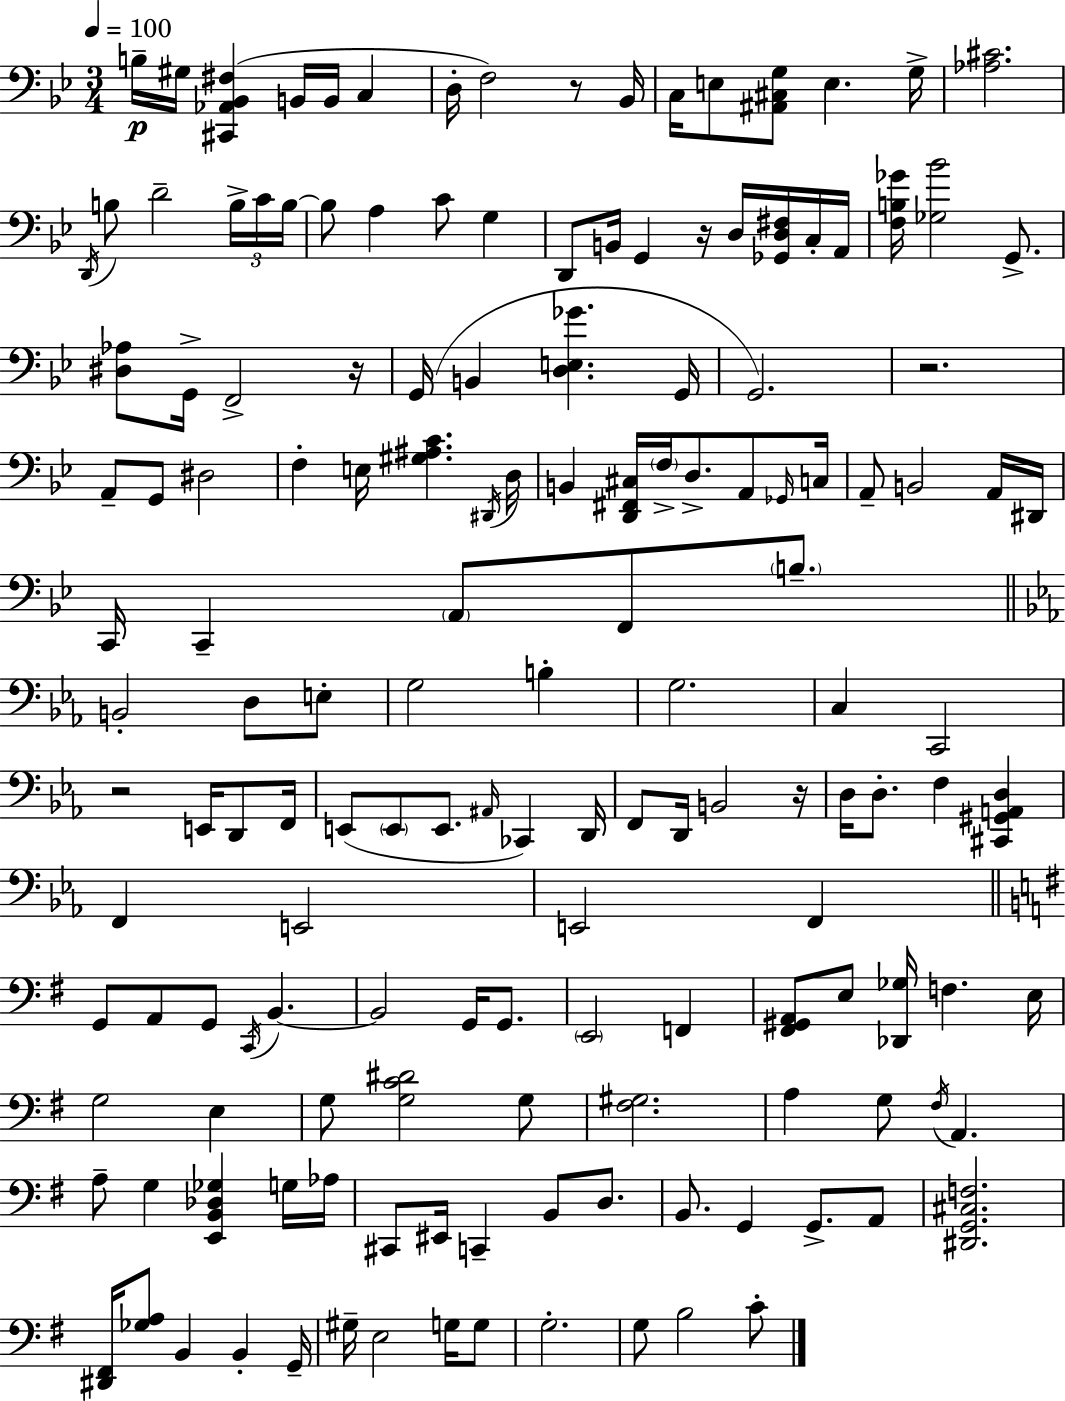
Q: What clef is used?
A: bass